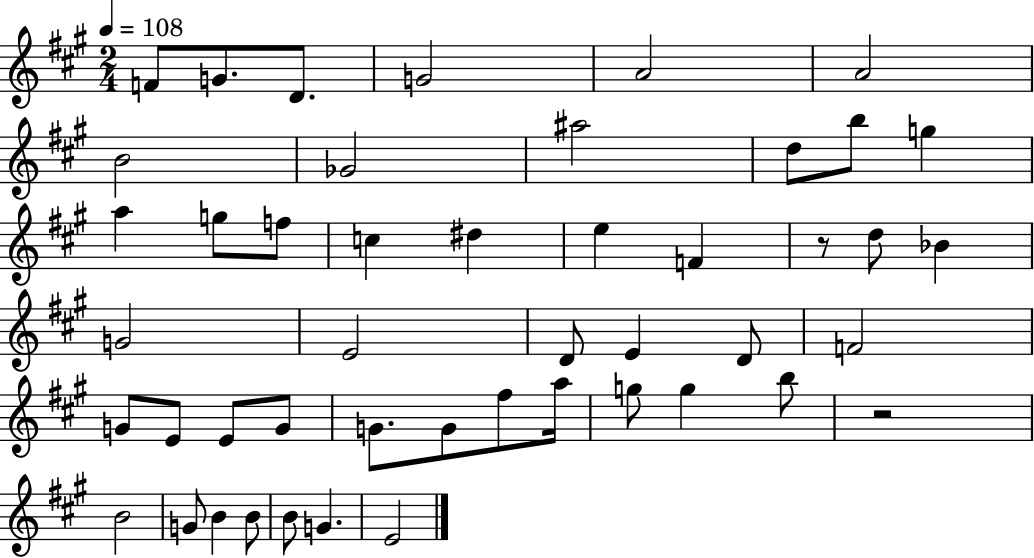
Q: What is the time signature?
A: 2/4